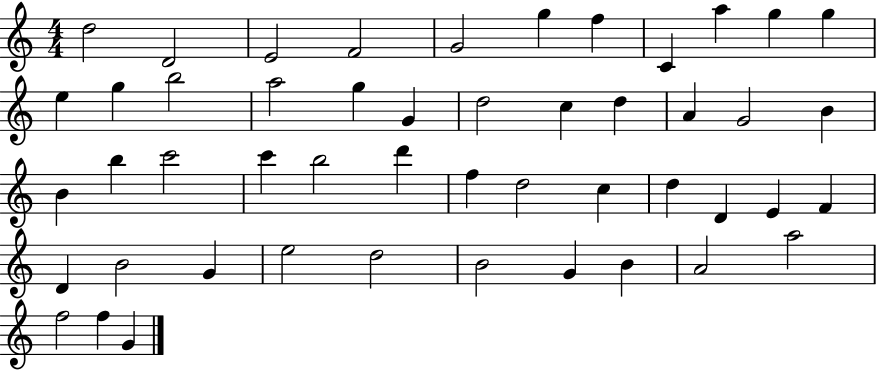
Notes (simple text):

D5/h D4/h E4/h F4/h G4/h G5/q F5/q C4/q A5/q G5/q G5/q E5/q G5/q B5/h A5/h G5/q G4/q D5/h C5/q D5/q A4/q G4/h B4/q B4/q B5/q C6/h C6/q B5/h D6/q F5/q D5/h C5/q D5/q D4/q E4/q F4/q D4/q B4/h G4/q E5/h D5/h B4/h G4/q B4/q A4/h A5/h F5/h F5/q G4/q